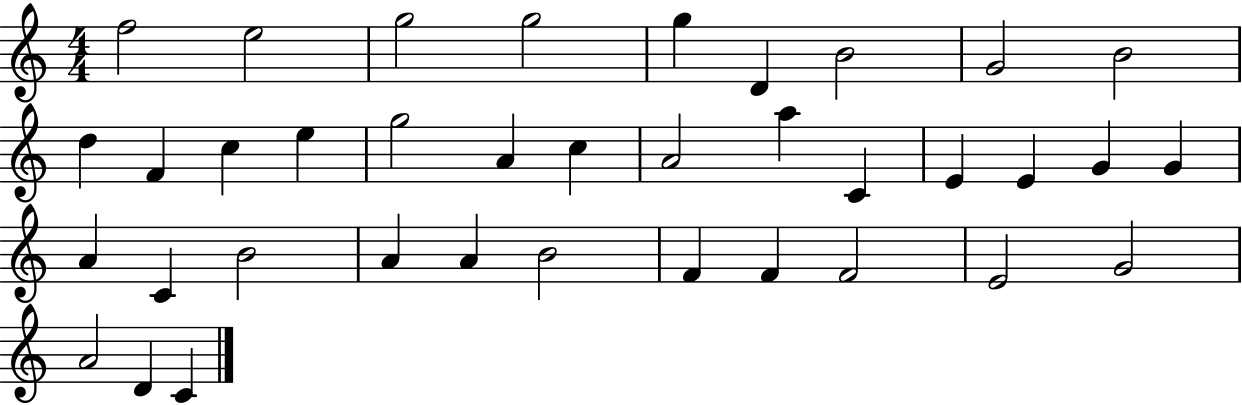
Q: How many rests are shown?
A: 0